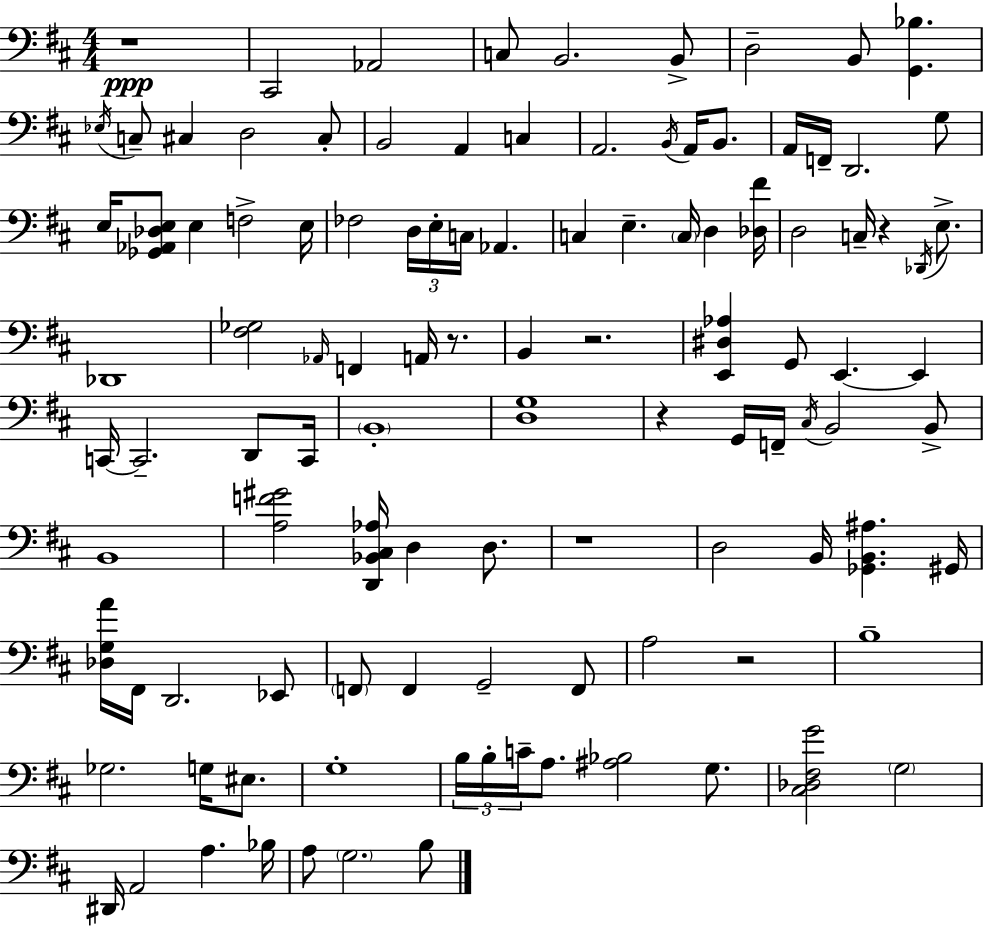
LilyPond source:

{
  \clef bass
  \numericTimeSignature
  \time 4/4
  \key d \major
  r1\ppp | cis,2 aes,2 | c8 b,2. b,8-> | d2-- b,8 <g, bes>4. | \break \acciaccatura { ees16 } c8-- cis4 d2 cis8-. | b,2 a,4 c4 | a,2. \acciaccatura { b,16 } a,16 b,8. | a,16 f,16-- d,2. g8 | \break e16 <ges, aes, des e>8 e4 f2-> e16 | fes2 \tuplet 3/2 { d16 e16-. c16 } aes,4. | c4 e4.-- \parenthesize c16 d4 <des fis'>16 | d2 c16-- r4 \acciaccatura { des,16 } e8.-> | \break des,1 | <fis ges>2 \grace { aes,16 } f,4 a,16 r8. | b,4 r2. | <e, dis aes>4 g,8 e,4.~ e,4 | \break c,16~ c,2.-- d,8 c,16 | \parenthesize b,1-. | <d g>1 | r4 g,16 f,16-- \acciaccatura { cis16 } b,2 b,8-> | \break b,1 | <a f' gis'>2 <d, bes, cis aes>16 d4 d8. | r1 | d2 b,16 <ges, b, ais>4. gis,16 | \break <des g a'>16 fis,16 d,2. ees,8 | \parenthesize f,8 f,4 g,2-- f,8 | a2 r2 | b1-- | \break ges2. g16 eis8. | g1-. | \tuplet 3/2 { b16 b16-. c'16-- } a8. <ais bes>2 g8. | <cis des fis g'>2 \parenthesize g2 | \break dis,16 a,2 a4. bes16 | a8 \parenthesize g2. b8 | \bar "|."
}